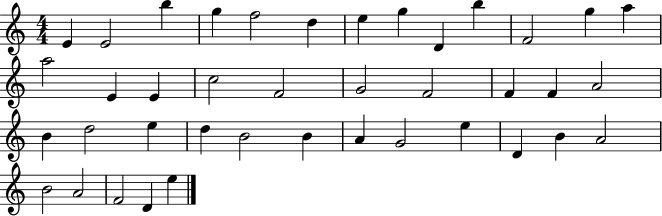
X:1
T:
M:4/4
L:1/8
K:C
E2 E4 b2 | g2 f4 d2 | e2 g2 D2 b2 | F4 g2 a2 |
a4 E2 E2 | c4 F4 | G4 F4 | F2 F2 A4 |
B2 d4 e2 | d2 B4 B2 | A2 G4 e2 | D2 B2 A4 |
B4 A4 | F4 D2 e2 |]